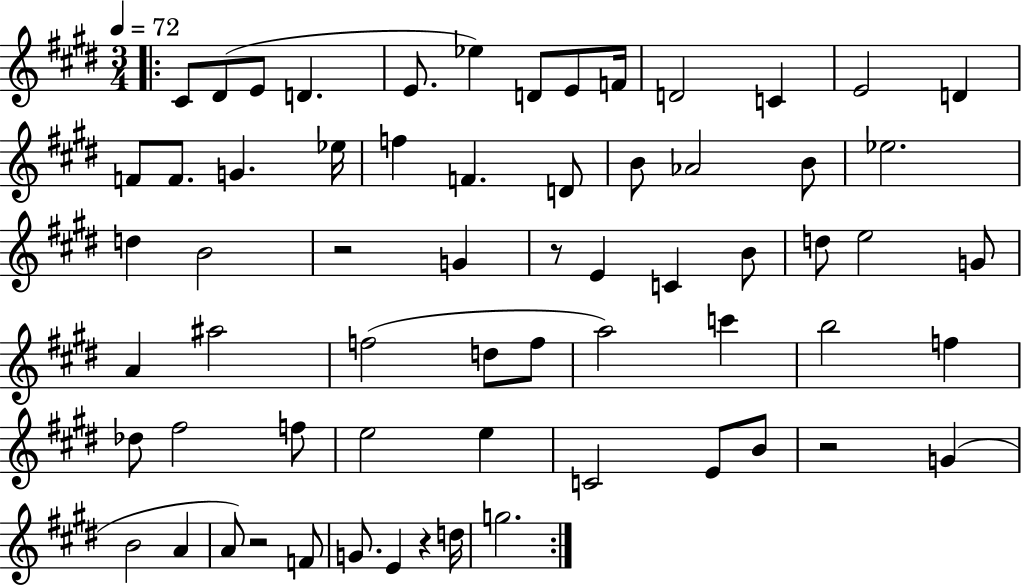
C#4/e D#4/e E4/e D4/q. E4/e. Eb5/q D4/e E4/e F4/s D4/h C4/q E4/h D4/q F4/e F4/e. G4/q. Eb5/s F5/q F4/q. D4/e B4/e Ab4/h B4/e Eb5/h. D5/q B4/h R/h G4/q R/e E4/q C4/q B4/e D5/e E5/h G4/e A4/q A#5/h F5/h D5/e F5/e A5/h C6/q B5/h F5/q Db5/e F#5/h F5/e E5/h E5/q C4/h E4/e B4/e R/h G4/q B4/h A4/q A4/e R/h F4/e G4/e. E4/q R/q D5/s G5/h.